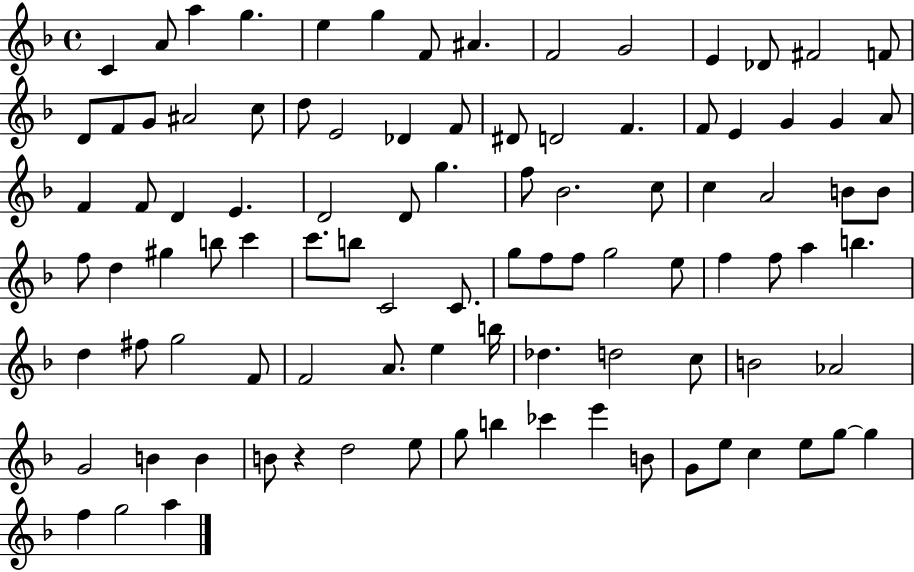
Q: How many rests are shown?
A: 1